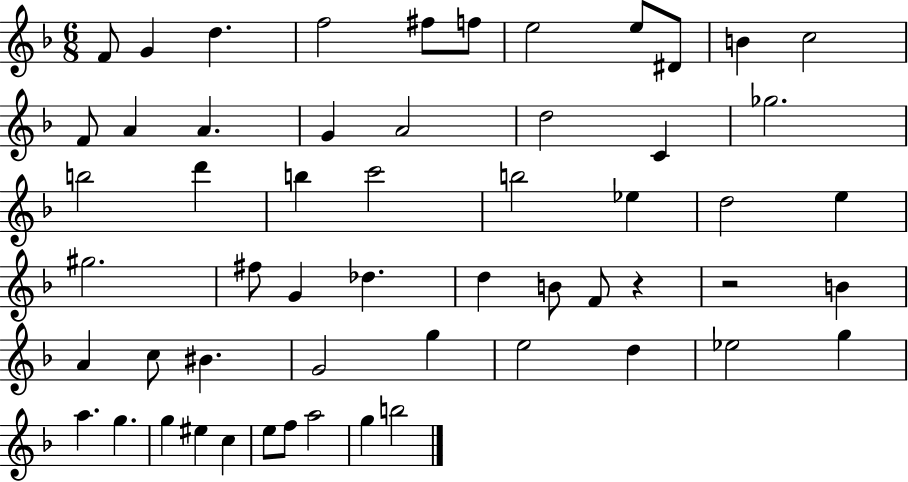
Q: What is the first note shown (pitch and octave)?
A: F4